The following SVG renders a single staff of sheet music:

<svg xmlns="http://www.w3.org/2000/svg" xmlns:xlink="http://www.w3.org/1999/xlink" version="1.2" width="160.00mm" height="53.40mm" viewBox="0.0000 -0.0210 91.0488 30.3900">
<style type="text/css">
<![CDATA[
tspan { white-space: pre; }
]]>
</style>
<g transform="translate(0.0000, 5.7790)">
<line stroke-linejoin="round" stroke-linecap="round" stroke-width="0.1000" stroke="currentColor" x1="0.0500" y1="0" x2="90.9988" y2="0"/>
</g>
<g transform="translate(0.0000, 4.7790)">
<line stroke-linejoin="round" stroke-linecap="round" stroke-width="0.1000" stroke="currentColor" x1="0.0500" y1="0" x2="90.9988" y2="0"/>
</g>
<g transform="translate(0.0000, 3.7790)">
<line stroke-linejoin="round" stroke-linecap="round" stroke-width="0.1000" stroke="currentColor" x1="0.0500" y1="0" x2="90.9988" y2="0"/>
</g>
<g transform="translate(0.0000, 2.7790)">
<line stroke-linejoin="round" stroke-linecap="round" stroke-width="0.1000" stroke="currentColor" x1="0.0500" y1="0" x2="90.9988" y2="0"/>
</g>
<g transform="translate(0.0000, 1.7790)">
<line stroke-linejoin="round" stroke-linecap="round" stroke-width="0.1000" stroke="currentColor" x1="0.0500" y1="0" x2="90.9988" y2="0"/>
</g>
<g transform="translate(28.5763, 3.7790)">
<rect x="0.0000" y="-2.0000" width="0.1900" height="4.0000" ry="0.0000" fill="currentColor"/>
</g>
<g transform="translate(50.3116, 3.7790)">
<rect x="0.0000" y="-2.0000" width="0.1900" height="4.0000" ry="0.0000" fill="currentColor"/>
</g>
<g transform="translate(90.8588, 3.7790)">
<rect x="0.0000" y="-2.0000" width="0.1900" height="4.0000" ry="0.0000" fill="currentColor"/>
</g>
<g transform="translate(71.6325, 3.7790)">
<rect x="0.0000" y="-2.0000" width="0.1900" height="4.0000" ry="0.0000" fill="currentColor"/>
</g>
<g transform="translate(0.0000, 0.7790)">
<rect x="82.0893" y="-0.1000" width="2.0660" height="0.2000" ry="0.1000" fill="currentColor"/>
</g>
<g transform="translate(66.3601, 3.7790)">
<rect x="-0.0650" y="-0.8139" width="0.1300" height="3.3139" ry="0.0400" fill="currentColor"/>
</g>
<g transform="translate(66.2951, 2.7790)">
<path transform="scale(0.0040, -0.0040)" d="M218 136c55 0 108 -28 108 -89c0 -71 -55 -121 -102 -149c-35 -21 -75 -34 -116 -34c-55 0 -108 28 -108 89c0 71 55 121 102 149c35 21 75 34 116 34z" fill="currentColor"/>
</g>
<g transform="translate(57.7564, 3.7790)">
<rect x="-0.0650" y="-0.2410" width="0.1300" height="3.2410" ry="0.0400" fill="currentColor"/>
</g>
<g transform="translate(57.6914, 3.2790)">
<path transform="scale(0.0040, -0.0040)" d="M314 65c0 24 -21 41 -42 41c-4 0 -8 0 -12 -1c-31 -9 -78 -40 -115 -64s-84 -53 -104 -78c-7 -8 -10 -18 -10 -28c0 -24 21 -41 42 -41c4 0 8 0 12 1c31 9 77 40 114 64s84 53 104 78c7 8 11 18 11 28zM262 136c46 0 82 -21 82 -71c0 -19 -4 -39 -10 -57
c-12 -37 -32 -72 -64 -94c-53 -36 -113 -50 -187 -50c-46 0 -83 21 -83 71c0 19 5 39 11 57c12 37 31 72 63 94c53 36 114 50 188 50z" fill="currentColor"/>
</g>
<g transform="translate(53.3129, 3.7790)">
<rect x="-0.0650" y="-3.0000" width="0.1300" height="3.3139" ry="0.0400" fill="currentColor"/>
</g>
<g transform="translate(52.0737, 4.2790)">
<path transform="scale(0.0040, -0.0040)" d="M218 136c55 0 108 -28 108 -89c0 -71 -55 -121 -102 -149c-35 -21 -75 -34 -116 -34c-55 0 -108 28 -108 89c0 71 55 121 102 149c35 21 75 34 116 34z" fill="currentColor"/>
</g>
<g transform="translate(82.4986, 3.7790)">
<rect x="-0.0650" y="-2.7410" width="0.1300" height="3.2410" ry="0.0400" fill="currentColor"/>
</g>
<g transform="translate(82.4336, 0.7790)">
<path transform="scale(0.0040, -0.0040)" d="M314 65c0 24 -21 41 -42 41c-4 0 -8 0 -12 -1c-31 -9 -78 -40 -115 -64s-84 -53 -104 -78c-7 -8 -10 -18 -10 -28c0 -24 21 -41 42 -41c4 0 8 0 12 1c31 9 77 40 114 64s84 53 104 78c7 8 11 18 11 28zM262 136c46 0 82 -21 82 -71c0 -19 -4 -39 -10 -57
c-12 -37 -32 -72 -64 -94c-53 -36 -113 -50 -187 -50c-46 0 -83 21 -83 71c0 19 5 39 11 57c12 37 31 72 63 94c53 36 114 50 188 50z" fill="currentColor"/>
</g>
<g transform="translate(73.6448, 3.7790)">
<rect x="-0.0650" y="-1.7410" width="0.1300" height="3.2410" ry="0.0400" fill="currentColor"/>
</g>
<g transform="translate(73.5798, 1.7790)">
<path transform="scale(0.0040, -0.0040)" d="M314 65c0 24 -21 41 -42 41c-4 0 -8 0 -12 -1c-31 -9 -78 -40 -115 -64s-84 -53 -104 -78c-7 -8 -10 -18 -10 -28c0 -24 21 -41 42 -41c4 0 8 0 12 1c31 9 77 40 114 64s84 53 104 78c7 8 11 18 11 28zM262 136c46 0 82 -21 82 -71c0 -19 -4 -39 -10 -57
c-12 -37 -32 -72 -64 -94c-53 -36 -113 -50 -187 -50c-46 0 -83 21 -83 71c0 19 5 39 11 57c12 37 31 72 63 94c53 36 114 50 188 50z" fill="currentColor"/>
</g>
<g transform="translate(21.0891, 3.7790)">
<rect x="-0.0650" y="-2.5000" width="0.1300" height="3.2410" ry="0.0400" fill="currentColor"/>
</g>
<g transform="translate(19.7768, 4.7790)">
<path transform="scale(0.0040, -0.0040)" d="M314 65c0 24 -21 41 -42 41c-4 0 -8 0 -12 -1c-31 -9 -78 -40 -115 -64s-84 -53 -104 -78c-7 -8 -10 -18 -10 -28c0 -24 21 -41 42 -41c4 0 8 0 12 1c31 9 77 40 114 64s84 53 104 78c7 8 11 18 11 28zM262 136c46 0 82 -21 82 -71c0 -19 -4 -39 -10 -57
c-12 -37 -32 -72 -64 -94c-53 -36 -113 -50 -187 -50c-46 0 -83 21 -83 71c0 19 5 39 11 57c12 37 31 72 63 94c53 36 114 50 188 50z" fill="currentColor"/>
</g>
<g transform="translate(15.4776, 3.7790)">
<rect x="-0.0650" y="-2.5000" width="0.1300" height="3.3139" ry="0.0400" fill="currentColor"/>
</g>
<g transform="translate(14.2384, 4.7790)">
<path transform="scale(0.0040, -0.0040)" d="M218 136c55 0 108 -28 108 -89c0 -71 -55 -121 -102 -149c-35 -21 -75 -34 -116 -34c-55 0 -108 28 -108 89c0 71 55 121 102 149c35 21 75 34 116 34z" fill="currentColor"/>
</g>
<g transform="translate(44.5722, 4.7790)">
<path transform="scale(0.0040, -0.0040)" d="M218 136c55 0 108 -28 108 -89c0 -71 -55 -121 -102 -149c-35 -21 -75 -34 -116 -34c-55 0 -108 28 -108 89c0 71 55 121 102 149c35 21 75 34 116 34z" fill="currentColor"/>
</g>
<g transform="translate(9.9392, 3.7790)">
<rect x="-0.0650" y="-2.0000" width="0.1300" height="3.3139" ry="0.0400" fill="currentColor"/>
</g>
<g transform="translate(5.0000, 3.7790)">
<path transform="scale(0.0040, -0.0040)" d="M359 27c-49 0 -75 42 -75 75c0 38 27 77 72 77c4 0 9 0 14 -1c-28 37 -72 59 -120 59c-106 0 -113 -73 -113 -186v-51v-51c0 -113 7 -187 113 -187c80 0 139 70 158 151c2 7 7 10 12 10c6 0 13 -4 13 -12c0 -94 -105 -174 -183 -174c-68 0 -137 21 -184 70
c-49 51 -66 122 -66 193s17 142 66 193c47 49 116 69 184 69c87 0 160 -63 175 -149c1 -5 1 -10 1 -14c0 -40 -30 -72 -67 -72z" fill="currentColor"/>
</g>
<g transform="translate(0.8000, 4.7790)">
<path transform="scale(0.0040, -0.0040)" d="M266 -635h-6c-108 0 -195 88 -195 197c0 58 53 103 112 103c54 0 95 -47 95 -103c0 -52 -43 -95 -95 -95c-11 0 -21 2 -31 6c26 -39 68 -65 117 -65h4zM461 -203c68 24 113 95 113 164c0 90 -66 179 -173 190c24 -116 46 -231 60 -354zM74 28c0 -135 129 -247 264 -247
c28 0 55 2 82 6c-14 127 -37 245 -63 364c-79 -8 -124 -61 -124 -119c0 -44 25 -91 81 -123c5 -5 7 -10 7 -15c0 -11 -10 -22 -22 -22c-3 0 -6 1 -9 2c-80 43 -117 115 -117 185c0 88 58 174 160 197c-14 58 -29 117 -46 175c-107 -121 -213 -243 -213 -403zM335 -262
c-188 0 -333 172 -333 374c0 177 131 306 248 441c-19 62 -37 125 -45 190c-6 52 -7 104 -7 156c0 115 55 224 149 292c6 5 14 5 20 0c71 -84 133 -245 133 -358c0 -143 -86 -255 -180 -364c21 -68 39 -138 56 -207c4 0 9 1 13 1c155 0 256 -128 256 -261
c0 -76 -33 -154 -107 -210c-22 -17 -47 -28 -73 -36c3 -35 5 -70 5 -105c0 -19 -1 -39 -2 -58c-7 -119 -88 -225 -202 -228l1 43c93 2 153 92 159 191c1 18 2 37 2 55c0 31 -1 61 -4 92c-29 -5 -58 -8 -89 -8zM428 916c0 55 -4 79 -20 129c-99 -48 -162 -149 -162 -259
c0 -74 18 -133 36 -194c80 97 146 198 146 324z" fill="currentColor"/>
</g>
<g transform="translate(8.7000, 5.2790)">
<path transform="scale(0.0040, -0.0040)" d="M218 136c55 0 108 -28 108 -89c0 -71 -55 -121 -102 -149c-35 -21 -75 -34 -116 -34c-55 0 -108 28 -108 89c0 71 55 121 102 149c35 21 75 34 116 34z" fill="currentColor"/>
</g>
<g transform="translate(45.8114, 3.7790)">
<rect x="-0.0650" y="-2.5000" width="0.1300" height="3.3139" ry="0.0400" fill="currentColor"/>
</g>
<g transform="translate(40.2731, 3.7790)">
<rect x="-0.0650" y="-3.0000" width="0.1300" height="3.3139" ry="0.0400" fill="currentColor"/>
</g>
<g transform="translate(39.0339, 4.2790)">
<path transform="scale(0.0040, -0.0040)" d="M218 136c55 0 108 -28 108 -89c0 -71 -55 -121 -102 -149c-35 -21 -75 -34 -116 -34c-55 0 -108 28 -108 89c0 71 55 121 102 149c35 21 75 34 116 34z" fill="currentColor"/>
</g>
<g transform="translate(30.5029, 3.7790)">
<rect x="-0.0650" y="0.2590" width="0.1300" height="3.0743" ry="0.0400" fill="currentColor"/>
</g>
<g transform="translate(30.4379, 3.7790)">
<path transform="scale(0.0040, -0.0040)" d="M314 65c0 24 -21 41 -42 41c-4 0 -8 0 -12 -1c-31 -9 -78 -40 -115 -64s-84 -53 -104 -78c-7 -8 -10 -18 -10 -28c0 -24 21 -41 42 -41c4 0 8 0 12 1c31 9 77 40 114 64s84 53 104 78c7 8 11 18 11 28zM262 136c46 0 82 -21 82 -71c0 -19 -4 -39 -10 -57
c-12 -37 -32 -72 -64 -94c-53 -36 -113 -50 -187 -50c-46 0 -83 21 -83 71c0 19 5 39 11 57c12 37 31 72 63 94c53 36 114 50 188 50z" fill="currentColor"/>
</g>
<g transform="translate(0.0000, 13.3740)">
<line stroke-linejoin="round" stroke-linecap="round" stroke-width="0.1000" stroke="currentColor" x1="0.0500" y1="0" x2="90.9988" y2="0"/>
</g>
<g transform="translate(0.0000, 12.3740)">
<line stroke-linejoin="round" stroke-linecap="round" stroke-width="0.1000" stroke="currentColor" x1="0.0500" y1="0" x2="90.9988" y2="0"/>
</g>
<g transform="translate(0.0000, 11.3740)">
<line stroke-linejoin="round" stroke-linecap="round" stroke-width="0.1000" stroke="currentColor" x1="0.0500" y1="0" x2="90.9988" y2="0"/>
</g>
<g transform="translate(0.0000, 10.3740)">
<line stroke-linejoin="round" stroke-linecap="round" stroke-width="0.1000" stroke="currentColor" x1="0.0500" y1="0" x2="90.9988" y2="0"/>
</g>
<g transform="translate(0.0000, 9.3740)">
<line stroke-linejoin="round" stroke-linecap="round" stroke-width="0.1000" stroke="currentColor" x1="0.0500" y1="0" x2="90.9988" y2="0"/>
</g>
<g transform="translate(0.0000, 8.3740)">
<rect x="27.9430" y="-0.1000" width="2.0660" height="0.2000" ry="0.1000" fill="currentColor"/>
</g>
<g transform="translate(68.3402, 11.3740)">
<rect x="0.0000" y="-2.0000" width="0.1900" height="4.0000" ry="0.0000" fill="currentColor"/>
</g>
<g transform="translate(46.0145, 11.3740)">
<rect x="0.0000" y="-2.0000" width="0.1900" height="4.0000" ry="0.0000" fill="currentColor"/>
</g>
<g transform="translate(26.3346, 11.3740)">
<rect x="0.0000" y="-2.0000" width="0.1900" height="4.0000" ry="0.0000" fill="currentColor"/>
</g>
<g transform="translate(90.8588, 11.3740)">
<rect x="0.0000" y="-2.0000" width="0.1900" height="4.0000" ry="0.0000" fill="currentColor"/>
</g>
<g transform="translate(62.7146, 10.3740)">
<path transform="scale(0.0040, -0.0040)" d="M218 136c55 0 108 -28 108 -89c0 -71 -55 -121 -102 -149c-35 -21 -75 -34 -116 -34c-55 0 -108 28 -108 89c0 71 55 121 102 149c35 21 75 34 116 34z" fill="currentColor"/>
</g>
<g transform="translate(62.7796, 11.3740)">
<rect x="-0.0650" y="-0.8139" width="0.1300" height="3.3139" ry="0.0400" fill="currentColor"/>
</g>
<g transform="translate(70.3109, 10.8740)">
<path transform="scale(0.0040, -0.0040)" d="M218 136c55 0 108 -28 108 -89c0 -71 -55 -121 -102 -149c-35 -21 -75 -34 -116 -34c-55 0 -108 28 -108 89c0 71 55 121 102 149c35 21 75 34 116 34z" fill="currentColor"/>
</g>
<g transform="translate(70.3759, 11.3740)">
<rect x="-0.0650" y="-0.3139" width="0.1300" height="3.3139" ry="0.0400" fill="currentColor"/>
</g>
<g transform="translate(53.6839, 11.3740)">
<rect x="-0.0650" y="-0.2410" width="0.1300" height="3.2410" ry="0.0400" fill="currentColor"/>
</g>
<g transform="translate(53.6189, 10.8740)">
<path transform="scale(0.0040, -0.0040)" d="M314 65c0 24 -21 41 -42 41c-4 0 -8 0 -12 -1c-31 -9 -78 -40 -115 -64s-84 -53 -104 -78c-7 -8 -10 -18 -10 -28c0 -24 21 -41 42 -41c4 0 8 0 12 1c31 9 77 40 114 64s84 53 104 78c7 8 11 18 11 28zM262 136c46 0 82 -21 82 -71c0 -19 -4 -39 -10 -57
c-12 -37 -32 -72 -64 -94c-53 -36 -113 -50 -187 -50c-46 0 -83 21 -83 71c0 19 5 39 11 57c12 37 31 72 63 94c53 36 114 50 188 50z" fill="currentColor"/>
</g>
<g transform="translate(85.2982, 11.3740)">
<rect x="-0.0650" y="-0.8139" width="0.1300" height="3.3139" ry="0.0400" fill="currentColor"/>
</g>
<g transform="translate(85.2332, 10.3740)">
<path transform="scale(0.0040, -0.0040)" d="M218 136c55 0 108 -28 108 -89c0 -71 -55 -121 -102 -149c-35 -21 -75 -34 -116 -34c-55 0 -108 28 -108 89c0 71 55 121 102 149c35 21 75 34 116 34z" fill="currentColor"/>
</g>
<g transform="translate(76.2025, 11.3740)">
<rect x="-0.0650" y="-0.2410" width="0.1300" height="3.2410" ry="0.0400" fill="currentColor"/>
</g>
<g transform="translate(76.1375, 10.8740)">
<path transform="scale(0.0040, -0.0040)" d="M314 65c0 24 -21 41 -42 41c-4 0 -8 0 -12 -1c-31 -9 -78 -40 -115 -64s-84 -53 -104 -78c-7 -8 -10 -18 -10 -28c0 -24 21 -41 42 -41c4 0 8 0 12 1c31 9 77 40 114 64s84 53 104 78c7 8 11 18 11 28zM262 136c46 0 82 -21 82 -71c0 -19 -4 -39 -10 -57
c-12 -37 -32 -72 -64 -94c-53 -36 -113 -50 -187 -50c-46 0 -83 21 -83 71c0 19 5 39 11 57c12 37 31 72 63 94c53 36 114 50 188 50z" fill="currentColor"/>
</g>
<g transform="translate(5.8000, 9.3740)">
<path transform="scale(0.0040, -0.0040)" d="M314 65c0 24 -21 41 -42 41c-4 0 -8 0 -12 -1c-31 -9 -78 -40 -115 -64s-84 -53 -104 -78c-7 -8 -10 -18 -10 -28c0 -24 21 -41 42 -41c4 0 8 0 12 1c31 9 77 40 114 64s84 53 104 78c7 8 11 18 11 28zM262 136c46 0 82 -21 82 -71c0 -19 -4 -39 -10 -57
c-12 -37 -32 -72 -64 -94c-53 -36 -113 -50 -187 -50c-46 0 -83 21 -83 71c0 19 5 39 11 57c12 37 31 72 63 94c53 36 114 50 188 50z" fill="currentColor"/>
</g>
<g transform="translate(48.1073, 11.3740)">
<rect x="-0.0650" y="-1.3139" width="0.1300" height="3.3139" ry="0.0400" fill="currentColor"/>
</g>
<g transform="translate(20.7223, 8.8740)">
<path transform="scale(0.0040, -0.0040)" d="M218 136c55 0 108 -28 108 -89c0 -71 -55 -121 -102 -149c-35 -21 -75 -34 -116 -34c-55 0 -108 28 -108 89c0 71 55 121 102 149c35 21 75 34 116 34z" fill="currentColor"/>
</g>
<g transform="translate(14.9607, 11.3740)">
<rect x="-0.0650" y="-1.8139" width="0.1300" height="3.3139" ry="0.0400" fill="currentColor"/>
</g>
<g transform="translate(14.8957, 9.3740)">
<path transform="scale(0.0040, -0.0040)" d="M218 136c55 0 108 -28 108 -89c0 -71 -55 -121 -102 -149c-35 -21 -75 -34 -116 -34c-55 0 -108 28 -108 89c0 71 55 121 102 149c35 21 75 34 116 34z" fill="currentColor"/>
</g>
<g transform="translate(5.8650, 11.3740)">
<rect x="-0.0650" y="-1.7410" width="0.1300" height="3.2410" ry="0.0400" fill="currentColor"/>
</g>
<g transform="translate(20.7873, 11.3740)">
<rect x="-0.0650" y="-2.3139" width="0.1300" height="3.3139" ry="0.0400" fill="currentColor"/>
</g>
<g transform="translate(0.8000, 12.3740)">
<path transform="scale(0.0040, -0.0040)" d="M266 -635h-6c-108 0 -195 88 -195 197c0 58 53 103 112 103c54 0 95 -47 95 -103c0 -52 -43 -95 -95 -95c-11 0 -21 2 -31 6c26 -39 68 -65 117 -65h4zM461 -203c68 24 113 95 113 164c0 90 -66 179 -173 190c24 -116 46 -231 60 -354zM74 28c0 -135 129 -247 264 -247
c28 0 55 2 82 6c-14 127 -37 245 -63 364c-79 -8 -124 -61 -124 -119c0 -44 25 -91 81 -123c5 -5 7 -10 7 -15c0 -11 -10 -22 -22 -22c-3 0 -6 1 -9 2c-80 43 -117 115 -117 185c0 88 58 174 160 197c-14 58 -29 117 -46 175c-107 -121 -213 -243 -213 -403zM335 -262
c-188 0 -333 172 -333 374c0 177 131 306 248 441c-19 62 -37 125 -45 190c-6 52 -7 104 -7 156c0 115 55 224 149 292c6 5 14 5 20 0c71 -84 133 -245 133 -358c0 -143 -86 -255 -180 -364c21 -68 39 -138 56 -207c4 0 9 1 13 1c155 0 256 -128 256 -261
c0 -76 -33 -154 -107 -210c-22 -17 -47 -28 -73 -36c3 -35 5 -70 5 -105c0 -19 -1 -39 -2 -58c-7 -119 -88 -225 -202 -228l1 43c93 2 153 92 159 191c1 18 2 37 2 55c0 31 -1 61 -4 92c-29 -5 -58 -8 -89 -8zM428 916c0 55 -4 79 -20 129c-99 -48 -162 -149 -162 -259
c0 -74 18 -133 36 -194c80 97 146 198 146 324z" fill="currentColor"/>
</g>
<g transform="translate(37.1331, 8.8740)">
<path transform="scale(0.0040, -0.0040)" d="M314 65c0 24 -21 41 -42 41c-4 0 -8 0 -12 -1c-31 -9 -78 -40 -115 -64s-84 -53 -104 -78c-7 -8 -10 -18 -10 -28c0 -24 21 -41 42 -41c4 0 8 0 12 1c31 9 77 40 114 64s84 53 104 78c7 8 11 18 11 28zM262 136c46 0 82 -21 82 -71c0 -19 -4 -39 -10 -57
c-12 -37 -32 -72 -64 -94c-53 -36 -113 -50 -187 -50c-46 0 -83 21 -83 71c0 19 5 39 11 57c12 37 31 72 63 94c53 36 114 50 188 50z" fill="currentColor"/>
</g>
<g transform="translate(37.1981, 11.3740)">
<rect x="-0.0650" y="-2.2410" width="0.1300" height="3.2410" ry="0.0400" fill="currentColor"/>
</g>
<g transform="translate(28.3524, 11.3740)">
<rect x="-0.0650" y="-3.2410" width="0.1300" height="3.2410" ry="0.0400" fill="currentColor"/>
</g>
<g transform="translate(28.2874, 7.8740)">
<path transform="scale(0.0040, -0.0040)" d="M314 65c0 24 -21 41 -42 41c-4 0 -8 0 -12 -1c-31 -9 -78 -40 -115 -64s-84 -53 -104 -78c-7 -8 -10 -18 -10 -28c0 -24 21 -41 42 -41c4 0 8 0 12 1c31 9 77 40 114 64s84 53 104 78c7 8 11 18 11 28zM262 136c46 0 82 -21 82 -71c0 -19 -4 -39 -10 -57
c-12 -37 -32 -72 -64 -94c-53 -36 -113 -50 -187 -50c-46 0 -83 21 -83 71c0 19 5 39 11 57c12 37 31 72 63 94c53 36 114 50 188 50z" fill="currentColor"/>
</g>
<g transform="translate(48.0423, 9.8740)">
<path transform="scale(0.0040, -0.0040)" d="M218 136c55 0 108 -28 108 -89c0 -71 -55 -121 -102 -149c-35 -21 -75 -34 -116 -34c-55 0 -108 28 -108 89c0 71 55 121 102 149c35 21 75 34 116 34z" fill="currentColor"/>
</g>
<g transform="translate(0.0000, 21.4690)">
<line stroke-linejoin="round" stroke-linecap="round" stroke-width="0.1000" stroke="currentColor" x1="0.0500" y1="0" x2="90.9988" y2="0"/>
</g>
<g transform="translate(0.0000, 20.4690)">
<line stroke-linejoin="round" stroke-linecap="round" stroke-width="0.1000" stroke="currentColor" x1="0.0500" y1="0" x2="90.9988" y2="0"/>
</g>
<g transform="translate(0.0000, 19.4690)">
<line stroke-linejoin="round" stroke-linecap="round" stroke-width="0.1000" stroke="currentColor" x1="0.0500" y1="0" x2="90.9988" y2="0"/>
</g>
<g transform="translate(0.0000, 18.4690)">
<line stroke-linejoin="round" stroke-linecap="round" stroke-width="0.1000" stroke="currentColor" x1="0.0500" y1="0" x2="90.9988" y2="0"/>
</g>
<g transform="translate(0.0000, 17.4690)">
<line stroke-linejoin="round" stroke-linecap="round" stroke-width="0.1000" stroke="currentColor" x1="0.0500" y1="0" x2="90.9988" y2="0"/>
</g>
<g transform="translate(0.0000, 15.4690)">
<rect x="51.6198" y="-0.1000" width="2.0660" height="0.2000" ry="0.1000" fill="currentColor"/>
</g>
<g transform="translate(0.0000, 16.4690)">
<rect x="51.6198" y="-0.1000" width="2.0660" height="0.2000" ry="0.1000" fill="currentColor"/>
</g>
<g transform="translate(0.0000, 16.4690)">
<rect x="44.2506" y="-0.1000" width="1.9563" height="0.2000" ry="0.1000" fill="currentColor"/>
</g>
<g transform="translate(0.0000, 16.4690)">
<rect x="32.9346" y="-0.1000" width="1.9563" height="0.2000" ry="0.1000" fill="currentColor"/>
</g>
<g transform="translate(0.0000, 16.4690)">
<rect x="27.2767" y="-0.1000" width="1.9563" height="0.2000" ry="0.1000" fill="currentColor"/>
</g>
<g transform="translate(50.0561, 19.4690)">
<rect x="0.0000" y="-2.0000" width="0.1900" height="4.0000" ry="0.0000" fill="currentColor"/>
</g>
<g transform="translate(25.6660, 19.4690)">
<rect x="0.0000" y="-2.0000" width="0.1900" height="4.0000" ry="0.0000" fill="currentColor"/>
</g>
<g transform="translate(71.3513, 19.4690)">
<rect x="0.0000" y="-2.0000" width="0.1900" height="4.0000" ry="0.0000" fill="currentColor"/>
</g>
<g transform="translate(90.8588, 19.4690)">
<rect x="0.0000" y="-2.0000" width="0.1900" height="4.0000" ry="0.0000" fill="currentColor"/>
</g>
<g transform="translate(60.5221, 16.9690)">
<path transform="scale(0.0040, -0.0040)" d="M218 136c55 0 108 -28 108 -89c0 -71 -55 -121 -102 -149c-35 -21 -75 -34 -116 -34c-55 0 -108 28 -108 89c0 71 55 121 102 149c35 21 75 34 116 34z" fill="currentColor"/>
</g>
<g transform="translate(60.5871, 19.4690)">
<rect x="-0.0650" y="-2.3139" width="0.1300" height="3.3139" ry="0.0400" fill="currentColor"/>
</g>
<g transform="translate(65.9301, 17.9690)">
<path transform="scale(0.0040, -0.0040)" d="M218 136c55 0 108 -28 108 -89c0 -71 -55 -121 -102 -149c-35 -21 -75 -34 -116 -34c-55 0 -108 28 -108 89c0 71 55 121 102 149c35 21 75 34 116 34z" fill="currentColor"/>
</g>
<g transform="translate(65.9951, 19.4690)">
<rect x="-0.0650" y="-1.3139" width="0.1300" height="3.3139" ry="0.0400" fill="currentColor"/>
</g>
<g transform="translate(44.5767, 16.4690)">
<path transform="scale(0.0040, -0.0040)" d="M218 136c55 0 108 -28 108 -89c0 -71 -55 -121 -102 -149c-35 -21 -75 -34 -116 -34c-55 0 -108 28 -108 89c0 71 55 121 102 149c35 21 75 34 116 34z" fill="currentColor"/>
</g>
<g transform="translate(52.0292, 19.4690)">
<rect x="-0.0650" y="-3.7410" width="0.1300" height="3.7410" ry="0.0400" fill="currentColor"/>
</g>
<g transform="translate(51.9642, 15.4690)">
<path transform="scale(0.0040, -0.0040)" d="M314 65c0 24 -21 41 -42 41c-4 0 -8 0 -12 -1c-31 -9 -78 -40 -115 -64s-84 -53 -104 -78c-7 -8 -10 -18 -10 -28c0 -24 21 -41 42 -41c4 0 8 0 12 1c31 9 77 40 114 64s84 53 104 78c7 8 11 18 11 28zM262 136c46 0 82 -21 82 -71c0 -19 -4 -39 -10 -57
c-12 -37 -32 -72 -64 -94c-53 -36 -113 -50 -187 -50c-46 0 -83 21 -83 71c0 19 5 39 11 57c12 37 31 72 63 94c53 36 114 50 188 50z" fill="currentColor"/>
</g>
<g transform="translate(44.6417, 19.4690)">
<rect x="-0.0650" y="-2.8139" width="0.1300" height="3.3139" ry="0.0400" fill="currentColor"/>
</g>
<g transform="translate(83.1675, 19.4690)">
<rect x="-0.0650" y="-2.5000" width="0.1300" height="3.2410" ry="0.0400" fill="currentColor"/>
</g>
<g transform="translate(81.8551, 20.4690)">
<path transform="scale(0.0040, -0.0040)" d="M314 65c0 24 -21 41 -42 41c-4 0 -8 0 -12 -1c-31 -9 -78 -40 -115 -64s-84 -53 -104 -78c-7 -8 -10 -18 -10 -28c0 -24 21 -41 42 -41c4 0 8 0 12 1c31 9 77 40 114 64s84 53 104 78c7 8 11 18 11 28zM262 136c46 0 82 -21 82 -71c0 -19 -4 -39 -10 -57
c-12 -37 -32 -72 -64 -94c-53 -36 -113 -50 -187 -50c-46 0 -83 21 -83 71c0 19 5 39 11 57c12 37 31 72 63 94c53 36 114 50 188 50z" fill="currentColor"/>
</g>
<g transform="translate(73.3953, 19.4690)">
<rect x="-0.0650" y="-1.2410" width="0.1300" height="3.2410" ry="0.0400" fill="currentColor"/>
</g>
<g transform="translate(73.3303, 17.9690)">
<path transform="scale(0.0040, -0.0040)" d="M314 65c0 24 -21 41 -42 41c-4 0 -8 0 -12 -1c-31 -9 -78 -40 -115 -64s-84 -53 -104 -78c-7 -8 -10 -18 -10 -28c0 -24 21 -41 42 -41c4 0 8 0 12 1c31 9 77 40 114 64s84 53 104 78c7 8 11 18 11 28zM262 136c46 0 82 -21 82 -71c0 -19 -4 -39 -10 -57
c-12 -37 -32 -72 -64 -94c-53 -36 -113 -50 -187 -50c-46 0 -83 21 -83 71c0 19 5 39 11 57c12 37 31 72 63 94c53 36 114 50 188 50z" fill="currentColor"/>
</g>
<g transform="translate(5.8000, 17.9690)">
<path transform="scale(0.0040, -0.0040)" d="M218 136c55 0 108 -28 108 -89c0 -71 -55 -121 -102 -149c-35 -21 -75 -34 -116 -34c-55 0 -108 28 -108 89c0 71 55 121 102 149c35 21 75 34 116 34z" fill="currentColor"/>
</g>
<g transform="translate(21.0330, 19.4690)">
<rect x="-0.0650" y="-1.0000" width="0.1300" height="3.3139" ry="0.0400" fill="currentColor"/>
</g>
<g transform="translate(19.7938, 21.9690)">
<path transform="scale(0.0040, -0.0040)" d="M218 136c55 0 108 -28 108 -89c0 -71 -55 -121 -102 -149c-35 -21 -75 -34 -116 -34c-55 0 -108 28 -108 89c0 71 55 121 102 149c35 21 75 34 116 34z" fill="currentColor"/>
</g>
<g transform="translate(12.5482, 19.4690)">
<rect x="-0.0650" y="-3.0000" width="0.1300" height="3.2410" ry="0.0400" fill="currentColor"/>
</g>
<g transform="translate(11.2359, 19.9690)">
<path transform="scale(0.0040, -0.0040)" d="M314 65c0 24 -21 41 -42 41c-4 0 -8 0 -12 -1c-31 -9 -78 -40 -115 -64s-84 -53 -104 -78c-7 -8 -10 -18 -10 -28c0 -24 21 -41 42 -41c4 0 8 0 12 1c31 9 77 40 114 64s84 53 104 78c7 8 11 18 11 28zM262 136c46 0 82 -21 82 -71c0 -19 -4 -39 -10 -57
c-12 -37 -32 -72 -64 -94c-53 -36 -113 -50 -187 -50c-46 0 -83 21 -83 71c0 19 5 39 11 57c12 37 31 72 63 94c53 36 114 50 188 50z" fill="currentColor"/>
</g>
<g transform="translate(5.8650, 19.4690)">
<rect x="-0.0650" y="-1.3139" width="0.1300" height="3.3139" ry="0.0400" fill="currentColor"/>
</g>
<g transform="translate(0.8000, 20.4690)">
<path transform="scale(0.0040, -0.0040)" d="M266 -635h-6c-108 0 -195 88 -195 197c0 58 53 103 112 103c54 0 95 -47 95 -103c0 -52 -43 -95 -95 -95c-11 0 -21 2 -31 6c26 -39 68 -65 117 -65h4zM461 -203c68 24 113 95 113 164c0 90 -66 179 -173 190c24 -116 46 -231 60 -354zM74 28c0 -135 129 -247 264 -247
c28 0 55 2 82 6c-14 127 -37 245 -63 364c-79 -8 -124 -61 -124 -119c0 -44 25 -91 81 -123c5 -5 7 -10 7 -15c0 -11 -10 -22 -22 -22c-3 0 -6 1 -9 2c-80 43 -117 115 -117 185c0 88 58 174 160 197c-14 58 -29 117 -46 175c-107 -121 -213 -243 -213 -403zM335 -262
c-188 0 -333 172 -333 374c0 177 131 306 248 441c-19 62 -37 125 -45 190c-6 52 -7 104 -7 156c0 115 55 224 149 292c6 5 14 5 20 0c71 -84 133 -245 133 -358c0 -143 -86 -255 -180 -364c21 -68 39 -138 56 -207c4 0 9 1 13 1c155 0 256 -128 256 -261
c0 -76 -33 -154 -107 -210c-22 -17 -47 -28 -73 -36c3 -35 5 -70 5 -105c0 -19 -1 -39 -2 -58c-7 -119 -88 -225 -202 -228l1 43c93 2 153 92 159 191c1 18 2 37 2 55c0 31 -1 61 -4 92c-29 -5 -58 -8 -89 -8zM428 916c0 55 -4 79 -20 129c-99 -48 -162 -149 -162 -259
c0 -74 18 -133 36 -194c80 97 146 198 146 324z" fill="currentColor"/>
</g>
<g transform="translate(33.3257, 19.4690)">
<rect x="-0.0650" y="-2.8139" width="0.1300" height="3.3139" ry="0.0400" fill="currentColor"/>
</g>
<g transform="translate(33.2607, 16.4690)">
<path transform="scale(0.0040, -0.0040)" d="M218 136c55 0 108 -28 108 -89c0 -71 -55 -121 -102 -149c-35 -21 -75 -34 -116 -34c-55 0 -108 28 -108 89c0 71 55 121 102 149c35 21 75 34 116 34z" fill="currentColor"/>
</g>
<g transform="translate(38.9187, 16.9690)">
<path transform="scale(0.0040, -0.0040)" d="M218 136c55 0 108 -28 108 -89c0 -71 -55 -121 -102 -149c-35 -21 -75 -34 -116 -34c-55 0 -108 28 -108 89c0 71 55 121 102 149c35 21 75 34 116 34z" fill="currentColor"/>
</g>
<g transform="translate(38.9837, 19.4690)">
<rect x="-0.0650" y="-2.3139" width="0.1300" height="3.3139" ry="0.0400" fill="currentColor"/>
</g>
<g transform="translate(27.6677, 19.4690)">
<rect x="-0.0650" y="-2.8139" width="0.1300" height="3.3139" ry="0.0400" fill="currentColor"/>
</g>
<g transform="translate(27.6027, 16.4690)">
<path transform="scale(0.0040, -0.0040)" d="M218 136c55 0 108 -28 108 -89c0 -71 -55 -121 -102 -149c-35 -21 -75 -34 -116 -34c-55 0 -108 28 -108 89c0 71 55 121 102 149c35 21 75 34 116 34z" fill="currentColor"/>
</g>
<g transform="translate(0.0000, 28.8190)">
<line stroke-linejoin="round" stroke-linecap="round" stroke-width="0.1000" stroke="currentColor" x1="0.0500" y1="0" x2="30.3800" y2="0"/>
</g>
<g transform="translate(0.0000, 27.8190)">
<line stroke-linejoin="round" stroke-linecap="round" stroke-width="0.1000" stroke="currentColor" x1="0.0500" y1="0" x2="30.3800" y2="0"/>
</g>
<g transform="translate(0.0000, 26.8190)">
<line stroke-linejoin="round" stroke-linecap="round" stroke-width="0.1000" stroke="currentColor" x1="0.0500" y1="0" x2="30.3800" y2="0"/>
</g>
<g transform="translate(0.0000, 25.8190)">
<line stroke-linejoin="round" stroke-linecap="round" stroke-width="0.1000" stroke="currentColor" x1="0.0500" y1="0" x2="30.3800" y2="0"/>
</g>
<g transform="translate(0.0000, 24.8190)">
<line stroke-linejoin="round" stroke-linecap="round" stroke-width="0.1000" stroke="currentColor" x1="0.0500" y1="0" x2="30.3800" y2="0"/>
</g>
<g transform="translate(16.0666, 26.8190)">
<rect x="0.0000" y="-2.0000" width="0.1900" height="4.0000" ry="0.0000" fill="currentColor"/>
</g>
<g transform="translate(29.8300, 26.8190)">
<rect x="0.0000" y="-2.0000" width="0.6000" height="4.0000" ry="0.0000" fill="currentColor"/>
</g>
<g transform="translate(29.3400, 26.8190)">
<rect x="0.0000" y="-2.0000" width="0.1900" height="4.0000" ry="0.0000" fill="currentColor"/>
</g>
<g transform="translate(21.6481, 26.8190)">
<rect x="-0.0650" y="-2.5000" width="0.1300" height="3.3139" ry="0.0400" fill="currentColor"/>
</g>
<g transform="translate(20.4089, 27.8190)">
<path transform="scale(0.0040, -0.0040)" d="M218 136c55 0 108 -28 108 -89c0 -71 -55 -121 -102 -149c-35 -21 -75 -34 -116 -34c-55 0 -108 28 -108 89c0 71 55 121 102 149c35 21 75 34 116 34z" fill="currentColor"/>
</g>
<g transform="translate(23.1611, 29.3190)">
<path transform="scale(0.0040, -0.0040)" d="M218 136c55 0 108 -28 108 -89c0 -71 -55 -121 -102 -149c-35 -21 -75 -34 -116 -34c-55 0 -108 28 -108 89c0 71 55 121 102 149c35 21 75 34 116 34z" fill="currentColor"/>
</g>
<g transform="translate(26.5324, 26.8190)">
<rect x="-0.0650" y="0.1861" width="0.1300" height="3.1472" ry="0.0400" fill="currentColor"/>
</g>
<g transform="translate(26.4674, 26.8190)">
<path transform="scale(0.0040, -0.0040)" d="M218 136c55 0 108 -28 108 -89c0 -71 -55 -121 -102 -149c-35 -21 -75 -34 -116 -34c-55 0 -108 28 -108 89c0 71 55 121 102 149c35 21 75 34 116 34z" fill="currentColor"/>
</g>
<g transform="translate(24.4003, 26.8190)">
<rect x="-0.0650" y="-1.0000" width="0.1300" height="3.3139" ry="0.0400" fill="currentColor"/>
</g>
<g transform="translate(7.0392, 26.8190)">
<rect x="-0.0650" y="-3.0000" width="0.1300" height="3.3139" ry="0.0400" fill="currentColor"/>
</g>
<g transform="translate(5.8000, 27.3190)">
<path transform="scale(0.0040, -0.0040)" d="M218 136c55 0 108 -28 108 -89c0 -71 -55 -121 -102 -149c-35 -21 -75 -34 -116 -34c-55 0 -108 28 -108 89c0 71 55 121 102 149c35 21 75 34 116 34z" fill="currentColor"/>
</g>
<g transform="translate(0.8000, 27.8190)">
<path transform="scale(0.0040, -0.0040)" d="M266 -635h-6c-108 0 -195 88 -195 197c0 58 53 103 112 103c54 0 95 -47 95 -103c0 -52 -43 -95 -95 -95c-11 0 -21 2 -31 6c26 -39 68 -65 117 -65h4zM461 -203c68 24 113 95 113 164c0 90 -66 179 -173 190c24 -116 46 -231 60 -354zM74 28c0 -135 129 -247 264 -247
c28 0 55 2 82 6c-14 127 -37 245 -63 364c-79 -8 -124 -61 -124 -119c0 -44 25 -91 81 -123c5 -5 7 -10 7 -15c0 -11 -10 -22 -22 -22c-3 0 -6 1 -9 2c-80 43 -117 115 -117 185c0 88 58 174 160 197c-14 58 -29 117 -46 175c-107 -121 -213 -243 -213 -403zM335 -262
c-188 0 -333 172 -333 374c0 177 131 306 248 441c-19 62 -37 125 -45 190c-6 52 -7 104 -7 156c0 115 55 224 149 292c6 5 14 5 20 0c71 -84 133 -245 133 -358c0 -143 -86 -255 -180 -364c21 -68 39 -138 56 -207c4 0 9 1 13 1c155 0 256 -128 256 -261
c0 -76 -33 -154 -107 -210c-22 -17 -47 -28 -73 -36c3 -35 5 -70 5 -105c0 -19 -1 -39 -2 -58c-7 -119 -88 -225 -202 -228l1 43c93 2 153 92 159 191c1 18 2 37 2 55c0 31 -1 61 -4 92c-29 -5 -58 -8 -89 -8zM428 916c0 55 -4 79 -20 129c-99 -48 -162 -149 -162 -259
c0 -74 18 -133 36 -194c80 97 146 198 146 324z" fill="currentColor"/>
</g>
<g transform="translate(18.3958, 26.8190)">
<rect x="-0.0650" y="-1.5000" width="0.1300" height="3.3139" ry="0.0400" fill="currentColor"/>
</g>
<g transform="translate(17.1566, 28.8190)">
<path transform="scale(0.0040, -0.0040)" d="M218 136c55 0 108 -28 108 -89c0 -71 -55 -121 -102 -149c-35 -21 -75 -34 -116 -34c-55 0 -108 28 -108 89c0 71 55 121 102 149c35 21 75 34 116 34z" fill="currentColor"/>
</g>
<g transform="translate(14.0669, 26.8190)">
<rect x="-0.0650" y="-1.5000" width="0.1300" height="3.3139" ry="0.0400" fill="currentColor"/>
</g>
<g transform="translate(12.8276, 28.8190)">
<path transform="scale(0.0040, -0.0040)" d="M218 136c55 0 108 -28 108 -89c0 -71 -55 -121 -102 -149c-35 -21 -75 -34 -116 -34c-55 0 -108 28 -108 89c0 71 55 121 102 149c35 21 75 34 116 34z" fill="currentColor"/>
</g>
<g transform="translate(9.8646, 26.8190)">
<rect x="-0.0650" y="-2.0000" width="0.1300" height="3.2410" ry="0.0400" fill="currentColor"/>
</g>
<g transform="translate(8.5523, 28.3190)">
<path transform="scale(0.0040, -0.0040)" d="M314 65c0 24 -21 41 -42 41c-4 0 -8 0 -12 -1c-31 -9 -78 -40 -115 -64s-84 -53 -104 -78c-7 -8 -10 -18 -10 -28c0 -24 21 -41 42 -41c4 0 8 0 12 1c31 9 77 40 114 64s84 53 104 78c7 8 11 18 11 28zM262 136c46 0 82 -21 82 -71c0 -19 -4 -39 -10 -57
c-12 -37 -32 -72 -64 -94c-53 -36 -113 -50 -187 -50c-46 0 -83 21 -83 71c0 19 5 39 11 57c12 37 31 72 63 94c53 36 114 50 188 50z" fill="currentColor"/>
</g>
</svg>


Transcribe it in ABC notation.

X:1
T:
M:C
L:1/8
K:C
F2 G2 G4 | B4 A2 G2 | A2 c4 d2 | f4 a4 |
f4 f2 g2 | b4 g4 | e2 c4 d2 | c2 c4 d2 |
e2 A4 D2 | a2 a2 g2 a2 | c'4 g2 e2 | e4 G4 |
A2 F4 E2 | E2 G2 D2 B2 |]